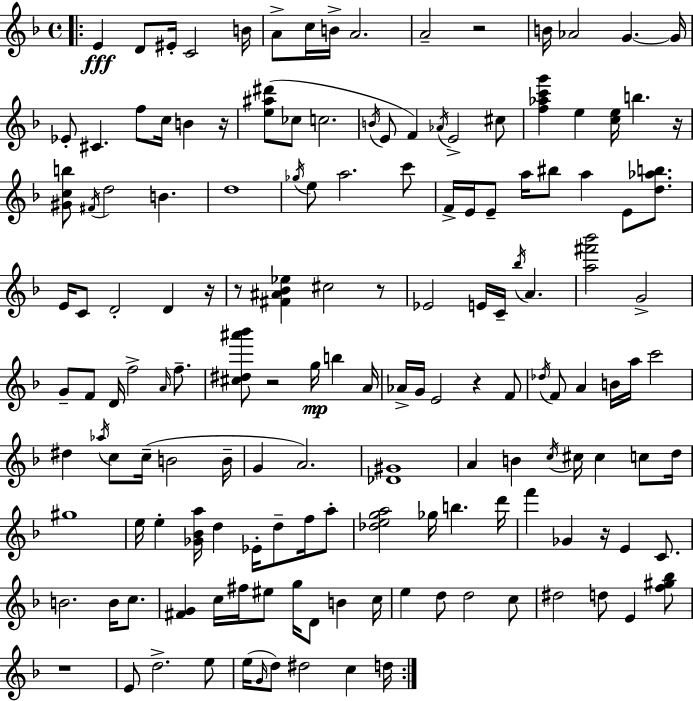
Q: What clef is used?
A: treble